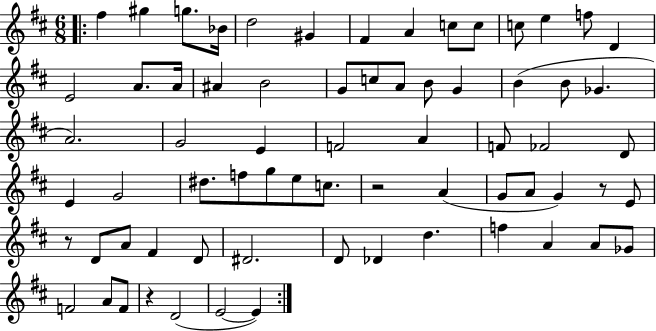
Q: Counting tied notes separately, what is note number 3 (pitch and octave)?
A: G5